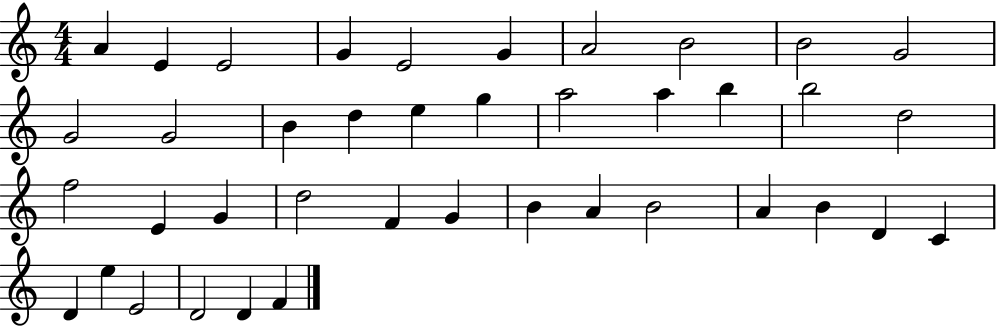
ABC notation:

X:1
T:
M:4/4
L:1/8
K:C
A2 E2 E4 | G2 E4 G2 | A4 B4 | B4 G4 |
G4 G4 | B2 d2 e2 g2 | a4 a2 b2 | b4 d4 |
f4 E2 G2 | d4 F2 G2 | B2 A2 B4 | A2 B2 D2 C2 |
D2 e2 E4 | D4 D2 F2 |]